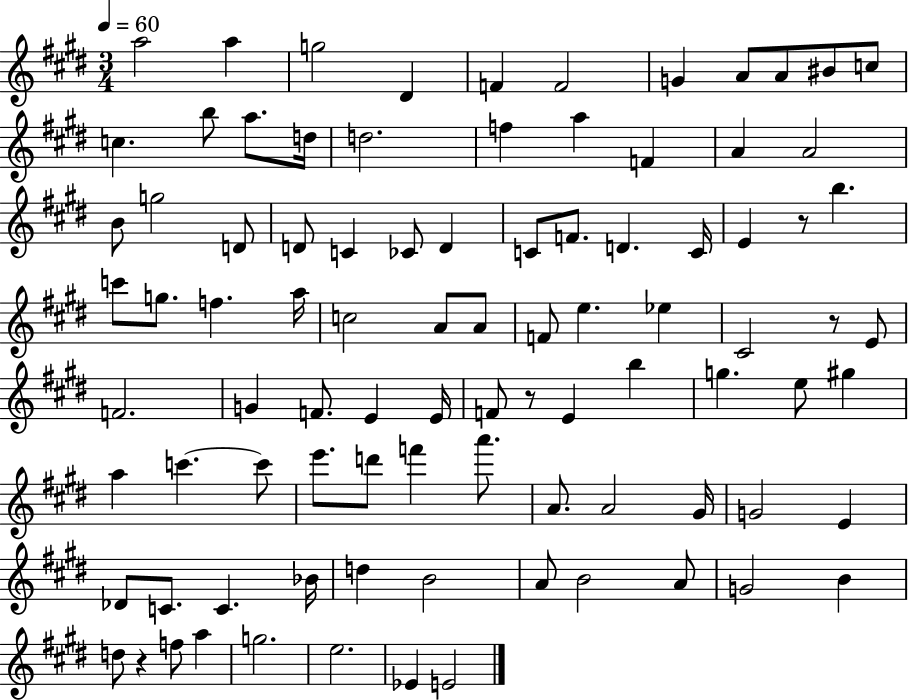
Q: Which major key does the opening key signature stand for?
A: E major